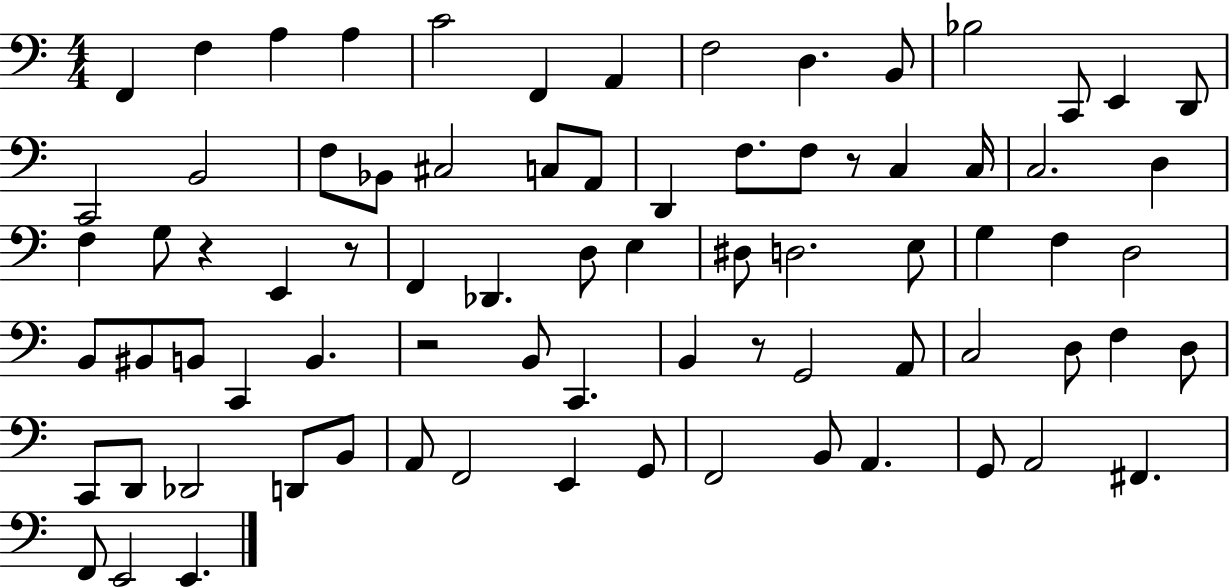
F2/q F3/q A3/q A3/q C4/h F2/q A2/q F3/h D3/q. B2/e Bb3/h C2/e E2/q D2/e C2/h B2/h F3/e Bb2/e C#3/h C3/e A2/e D2/q F3/e. F3/e R/e C3/q C3/s C3/h. D3/q F3/q G3/e R/q E2/q R/e F2/q Db2/q. D3/e E3/q D#3/e D3/h. E3/e G3/q F3/q D3/h B2/e B#2/e B2/e C2/q B2/q. R/h B2/e C2/q. B2/q R/e G2/h A2/e C3/h D3/e F3/q D3/e C2/e D2/e Db2/h D2/e B2/e A2/e F2/h E2/q G2/e F2/h B2/e A2/q. G2/e A2/h F#2/q. F2/e E2/h E2/q.